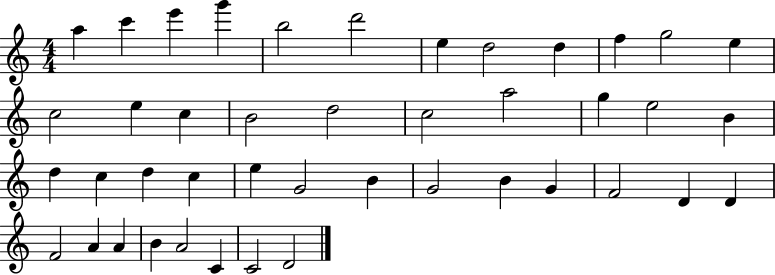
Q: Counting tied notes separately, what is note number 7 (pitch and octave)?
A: E5